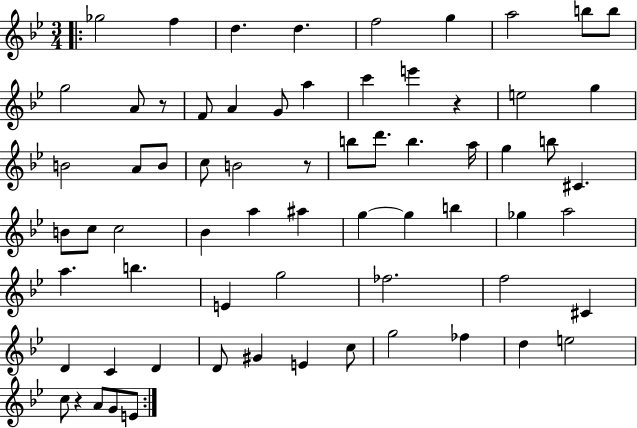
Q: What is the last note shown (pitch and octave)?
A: E4